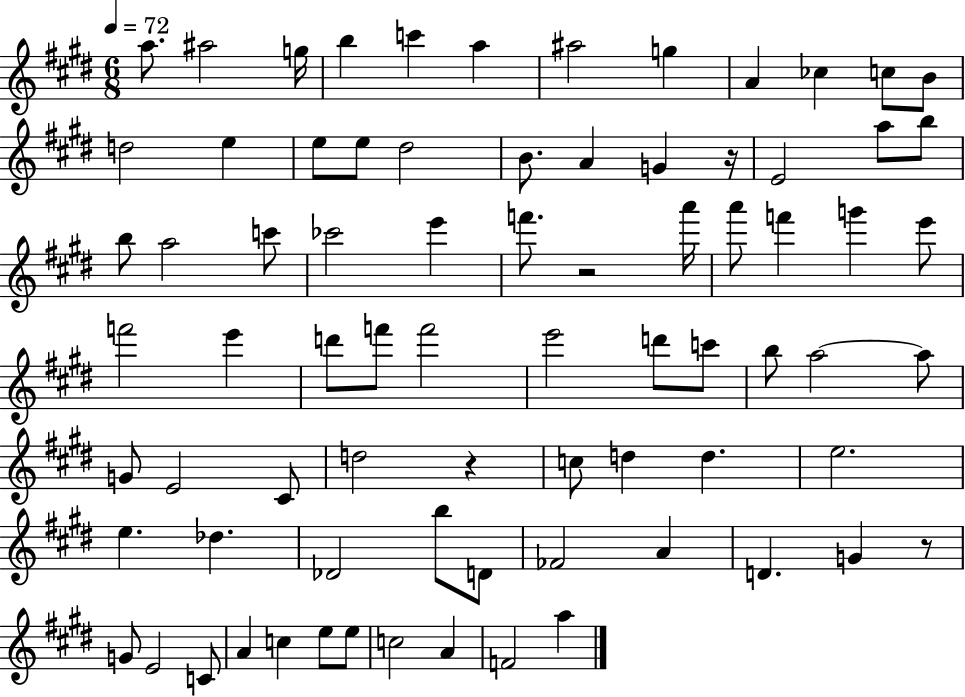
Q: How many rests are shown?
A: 4